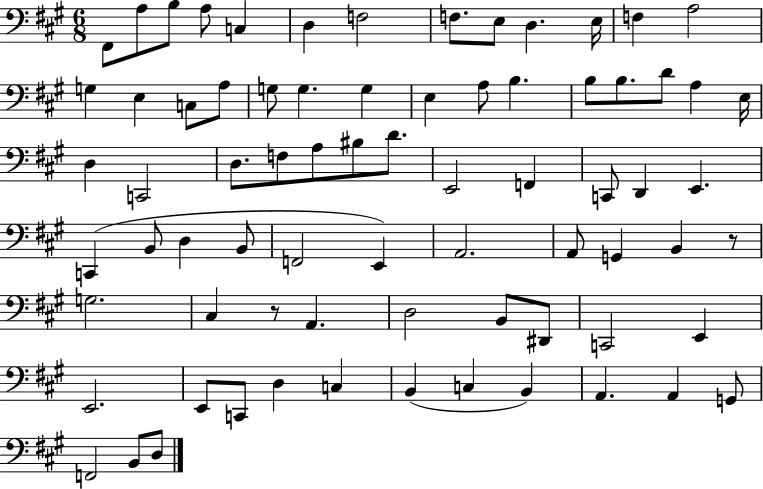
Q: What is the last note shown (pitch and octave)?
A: D3